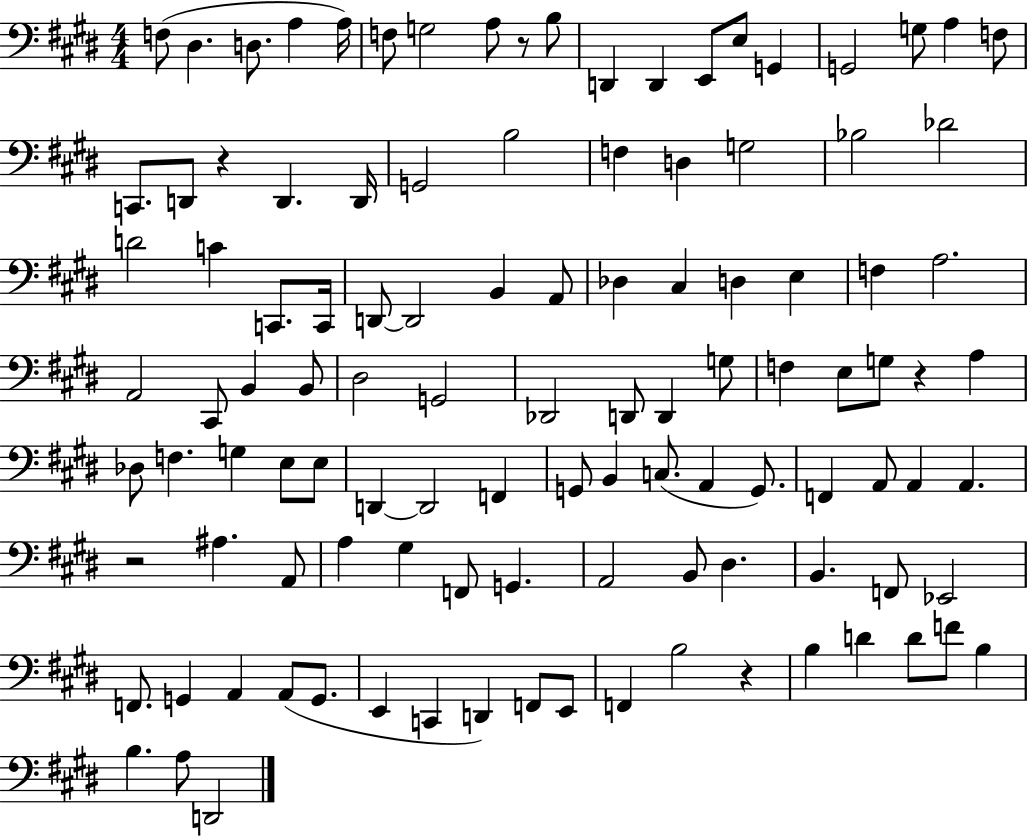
X:1
T:
M:4/4
L:1/8
K:E clef=bass
(=F, D,3 =D,3/2 A,2 A,/2) | =F, =G,4 A, z B, | =D,,2 =D,,2 E,, E, =G,,2 | =G,,4 =G, A,2 =F, |
=C,,3/2 =D,, z2 =D,,3 =D,,/2 | =G,,4 B,4 | =F,2 =D,2 =G,4 | _B,4 _D4 |
=D4 =C2 =C,,3/2 =C,,/2 | =D,,- =D,,4 B,,2 A,, | _D,2 C,2 =D,2 E,2 | =F,2 A,6 |
A,,4 C,, B,,2 B,, | D,4 =G,,4 | _D,,4 =D,, =D,,2 =G, | =F,2 E, =G, z2 A,2 |
_D, =F,3 =G,2 E, E, | =D,,2- =D,,4 =F,,2 | =G,, B,,2 (=C,3/2 A,,2 =G,,3/2) | =F,,2 A,, A,,2 A,,3 |
z4 ^A,3 =A,, | A,2 G,2 =F,, =G,,3 | A,,4 B,, D,3 | B,,3 =F,, _E,,4 |
=F,,3/2 =G,,2 A,,2 (A,, =G,,3/2 | E,,2 =C,,2 =D,,2) =F,, E,, | =F,,2 B,4 z2 | B,2 =D2 =D =F B,2 |
B,3 A, =D,,4 |]